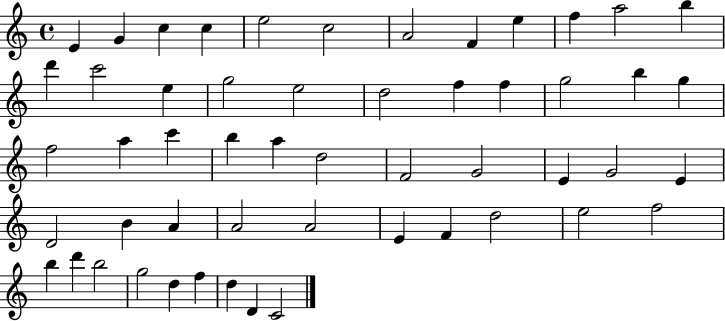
{
  \clef treble
  \time 4/4
  \defaultTimeSignature
  \key c \major
  e'4 g'4 c''4 c''4 | e''2 c''2 | a'2 f'4 e''4 | f''4 a''2 b''4 | \break d'''4 c'''2 e''4 | g''2 e''2 | d''2 f''4 f''4 | g''2 b''4 g''4 | \break f''2 a''4 c'''4 | b''4 a''4 d''2 | f'2 g'2 | e'4 g'2 e'4 | \break d'2 b'4 a'4 | a'2 a'2 | e'4 f'4 d''2 | e''2 f''2 | \break b''4 d'''4 b''2 | g''2 d''4 f''4 | d''4 d'4 c'2 | \bar "|."
}